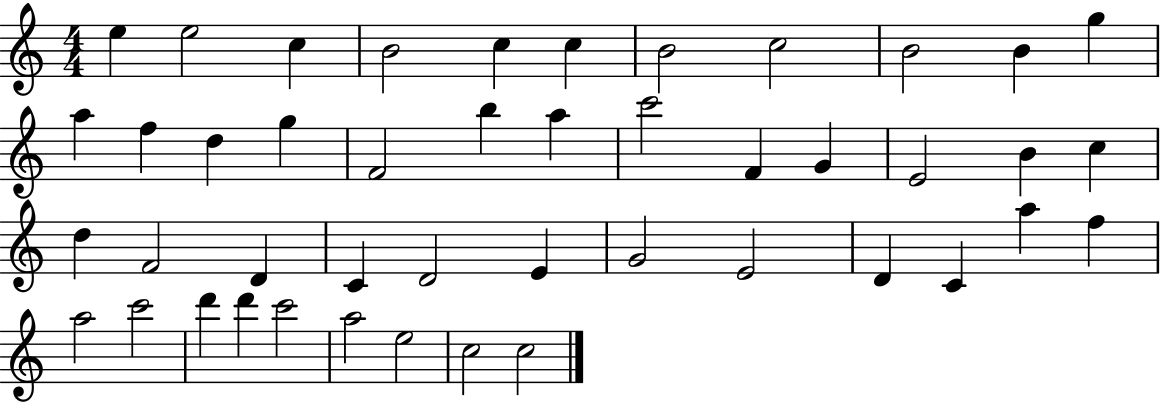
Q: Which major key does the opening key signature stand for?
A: C major